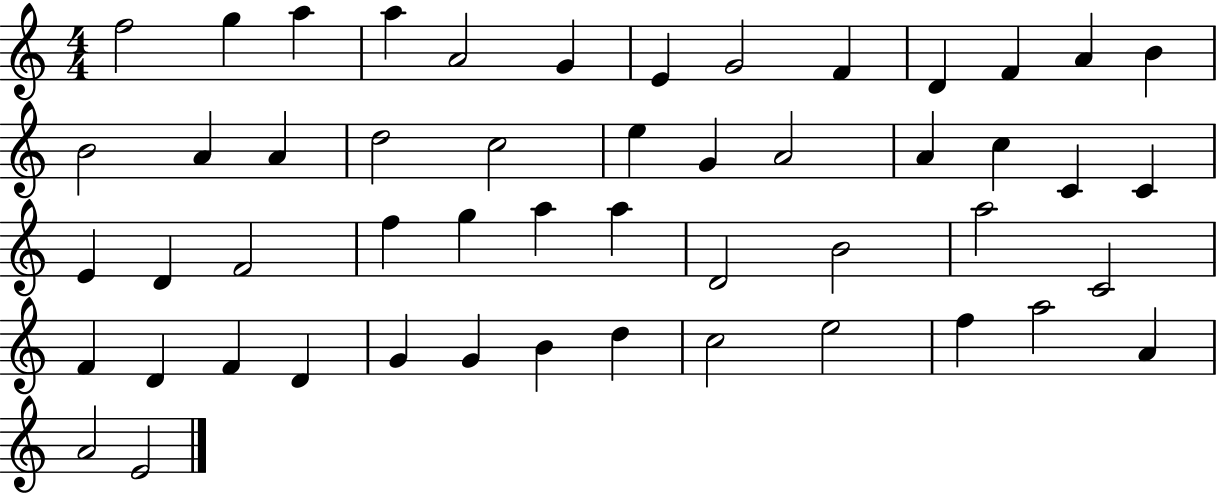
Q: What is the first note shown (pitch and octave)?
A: F5